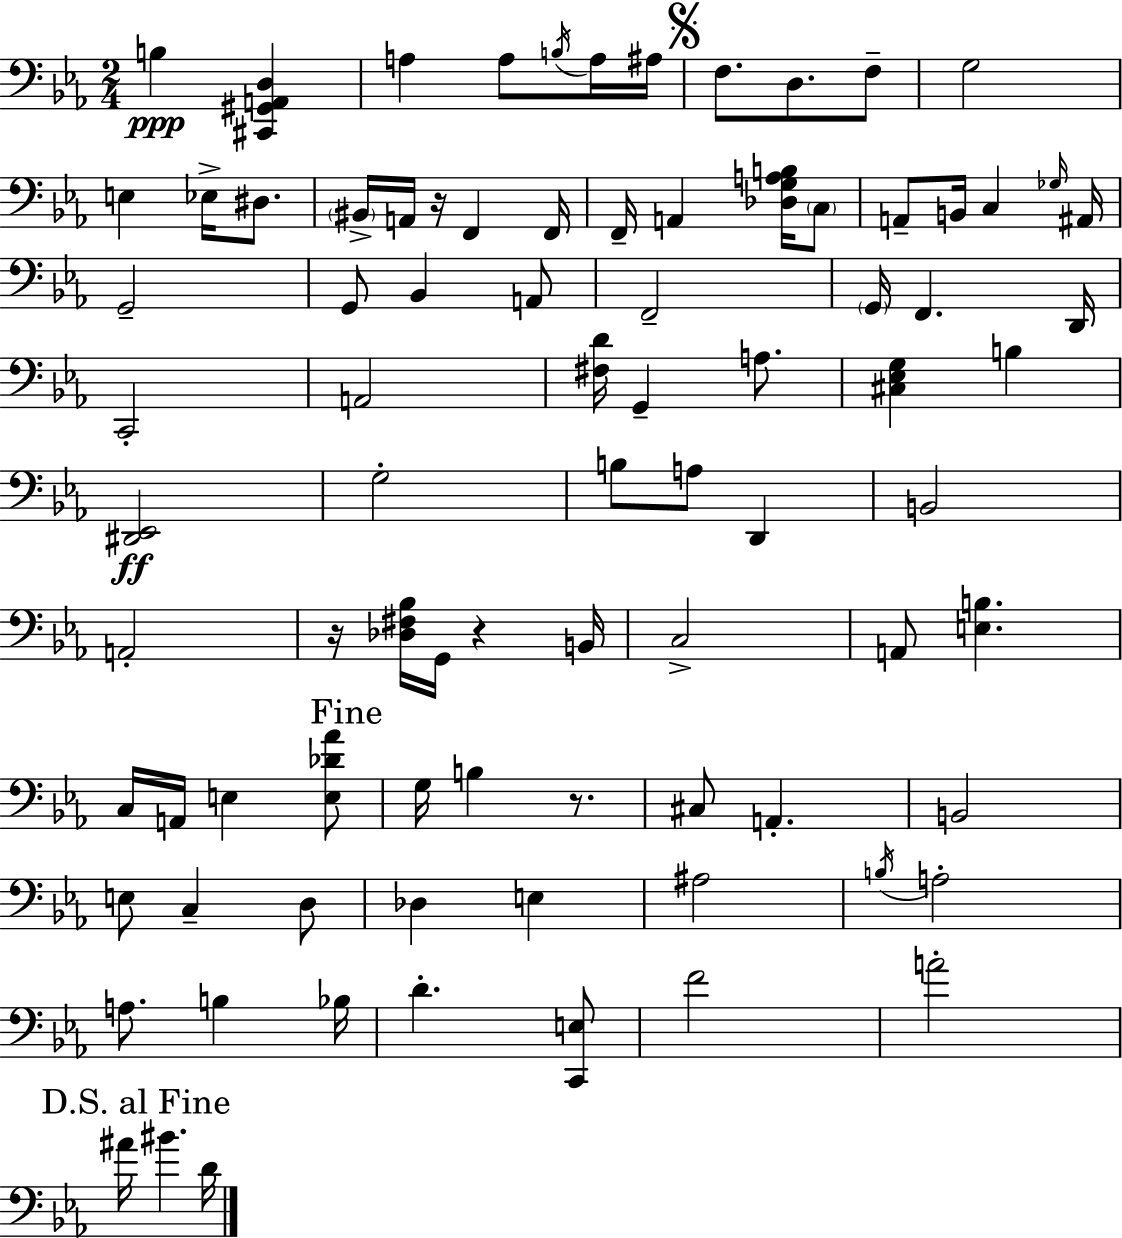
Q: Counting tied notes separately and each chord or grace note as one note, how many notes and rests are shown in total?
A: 86